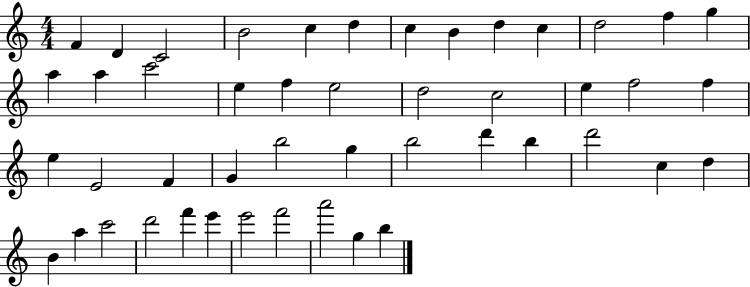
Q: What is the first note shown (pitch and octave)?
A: F4